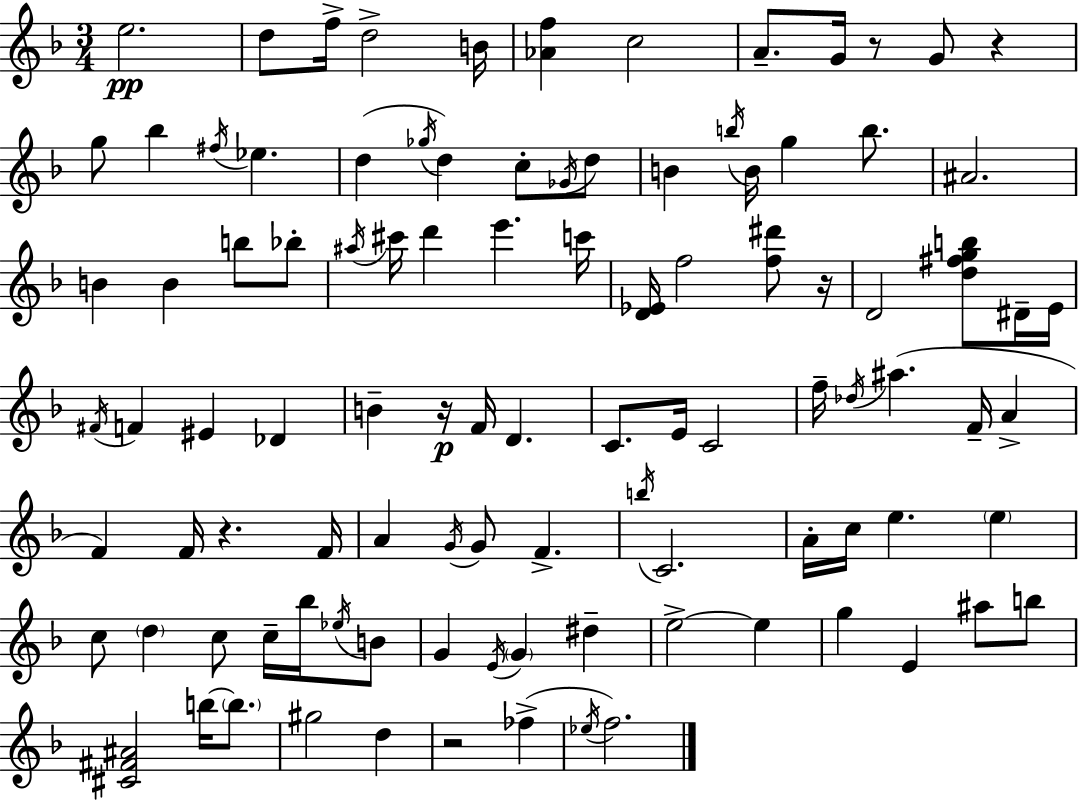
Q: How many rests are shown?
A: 6